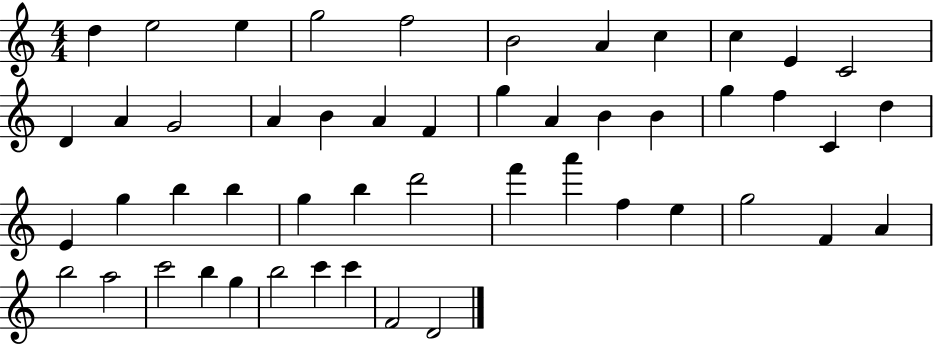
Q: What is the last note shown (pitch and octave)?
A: D4